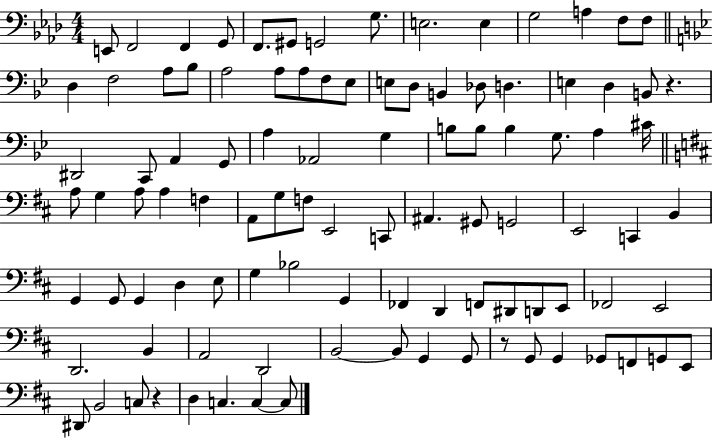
X:1
T:
M:4/4
L:1/8
K:Ab clef=bass
=E,, F,,4 F,,2 G,, | F,,3/2 ^G,, =G,,4 =G,3/2 | =E,6 =E,2 | G,4 =A,2 F, F, ||
K:Gm clef=bass
D,2 F,4 A, B, | A,4 A, A, F, E, | =E, D, =B,,2 _D, =D,3 | =E,2 D,2 =B,, z3 |
^D,,4 C,, A,,2 G,, | A,2 _A,,4 G,2 | =B, =B, =B,2 G,3/2 A,2 ^C/2 ||
K:D clef=bass
A, G,2 A, A,2 =F,2 | A,, G, =F, E,,4 =C,, | ^A,,3 ^G,, =G,,4 | E,,4 =C,,2 B,,2 |
G,,2 G,, G,,2 D,2 E, | G,2 _B,4 G,,2 | _F,,2 D,,2 =F,, ^D,, =D,, E,, | _F,,4 E,,4 |
D,,6 B,,2 | A,,4 D,,4 | B,,4- B,, G,,2 G,, | z G,, G,,2 _G,, =F,, =G,, E,, |
^D,, B,,4 =C, z2 | D,2 =C,3 =C,2- =C, |]